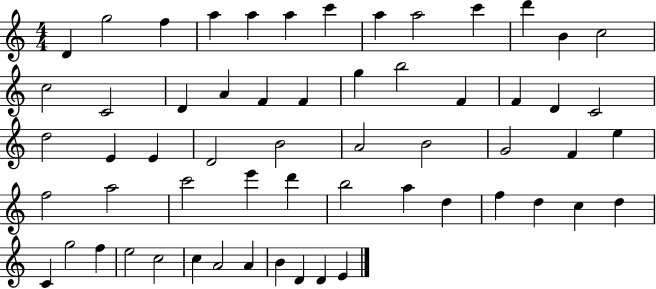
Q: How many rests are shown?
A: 0